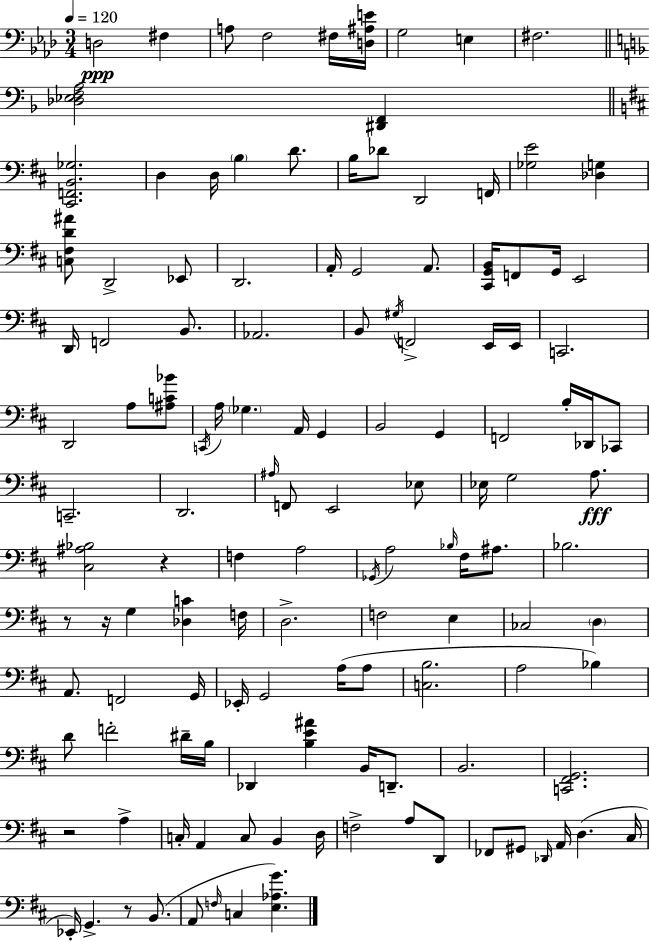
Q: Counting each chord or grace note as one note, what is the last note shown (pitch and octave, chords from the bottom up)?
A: [E3,Ab3,G4]